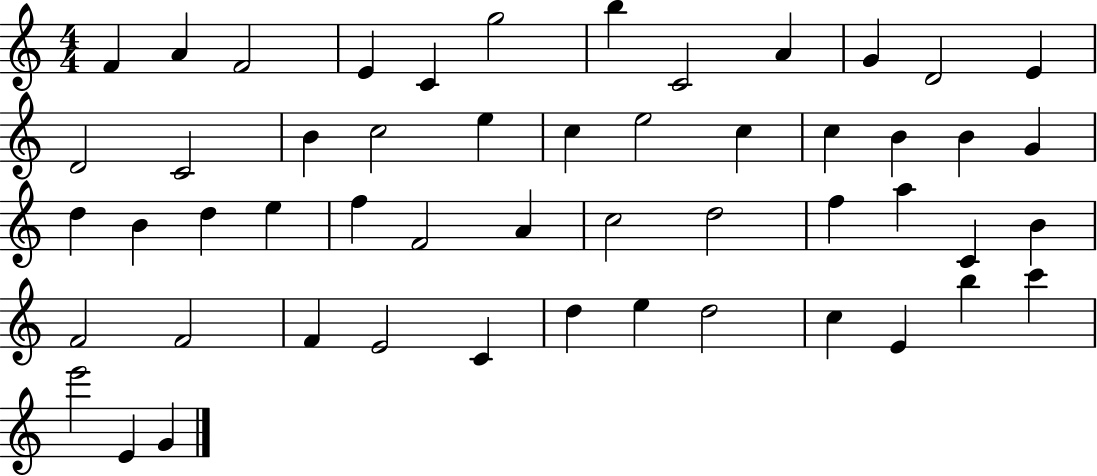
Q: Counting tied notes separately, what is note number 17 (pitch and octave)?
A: E5